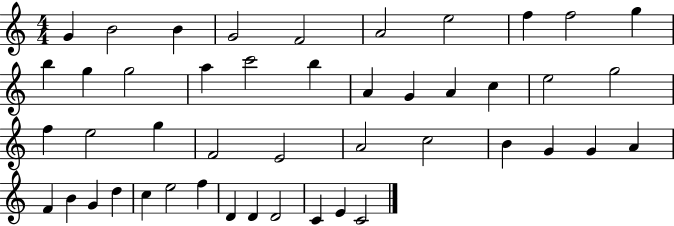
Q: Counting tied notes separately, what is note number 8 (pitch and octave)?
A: F5